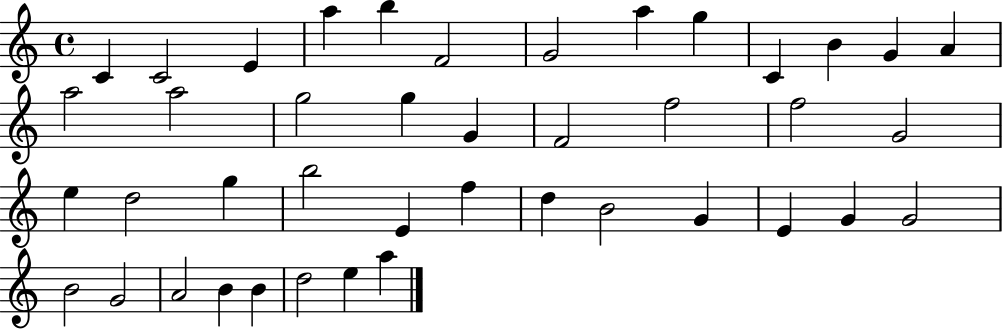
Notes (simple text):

C4/q C4/h E4/q A5/q B5/q F4/h G4/h A5/q G5/q C4/q B4/q G4/q A4/q A5/h A5/h G5/h G5/q G4/q F4/h F5/h F5/h G4/h E5/q D5/h G5/q B5/h E4/q F5/q D5/q B4/h G4/q E4/q G4/q G4/h B4/h G4/h A4/h B4/q B4/q D5/h E5/q A5/q